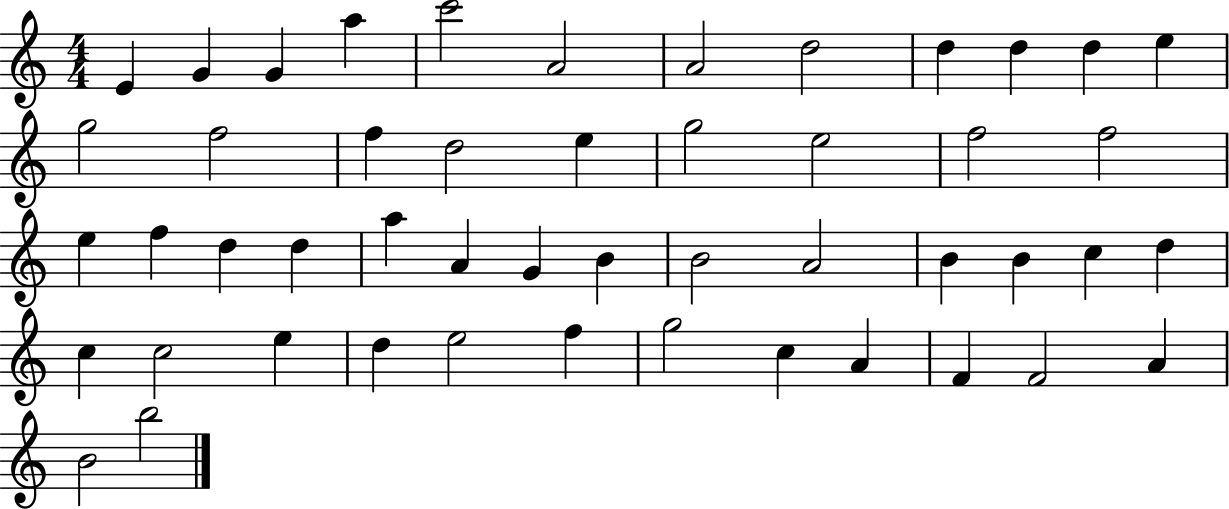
E4/q G4/q G4/q A5/q C6/h A4/h A4/h D5/h D5/q D5/q D5/q E5/q G5/h F5/h F5/q D5/h E5/q G5/h E5/h F5/h F5/h E5/q F5/q D5/q D5/q A5/q A4/q G4/q B4/q B4/h A4/h B4/q B4/q C5/q D5/q C5/q C5/h E5/q D5/q E5/h F5/q G5/h C5/q A4/q F4/q F4/h A4/q B4/h B5/h